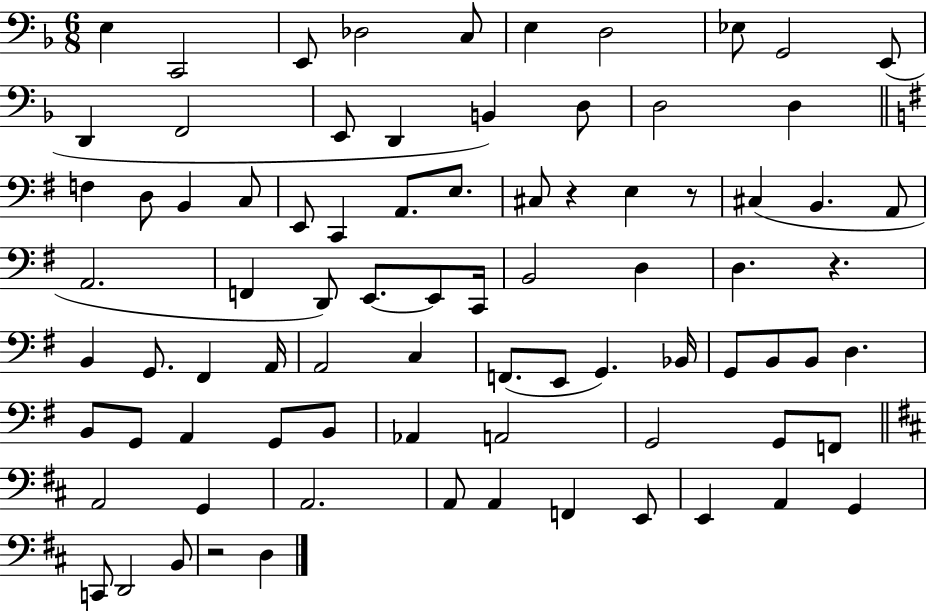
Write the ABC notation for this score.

X:1
T:
M:6/8
L:1/8
K:F clef=bass
E,2 C,,4 | E,, _D,4 C, | E,2 D,4 | _E, G,,4 (=E,, |
D,,2 F,,4 | E,, D,,2 =B,,2) D, | D,4 D,2 ||
K:G clef=bass
=F,2 D, B,,2 C, | E,, C,,2 A,,3/2 E,3/2 | ^C, z2 E,2 z | (^C,2 B,,3 A,, |
A,,6 | =F,,2 D,,) E,,3/2- E,, C,,/2 | B,,4 D,2 | D,3 z3 |
B,,2 G,,3/2 F,,2 A,,/2 | A,,4 C,2 | (=F,,3/2 E,, G,,3) _B,,/2 | G,, B,, B,, D,3 |
B,, G,, A,,2 G,, B,, | _A,,2 =A,,4 | G,,4 G,, =F,, ||
K:D clef=bass
A,,4 G,,2 | A,,6 | A,, A,,2 =F,,2 E,, | E,,2 A,,2 G,,2 |
=C,, D,,4 B,, | z4 D,2 |]